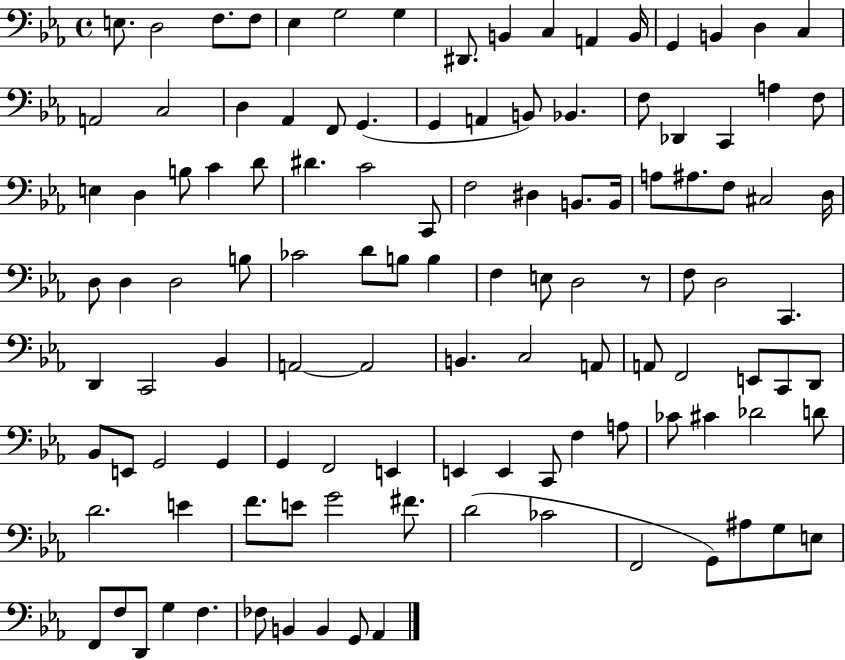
{
  \clef bass
  \time 4/4
  \defaultTimeSignature
  \key ees \major
  e8. d2 f8. f8 | ees4 g2 g4 | dis,8. b,4 c4 a,4 b,16 | g,4 b,4 d4 c4 | \break a,2 c2 | d4 aes,4 f,8 g,4.( | g,4 a,4 b,8) bes,4. | f8 des,4 c,4 a4 f8 | \break e4 d4 b8 c'4 d'8 | dis'4. c'2 c,8 | f2 dis4 b,8. b,16 | a8 ais8. f8 cis2 d16 | \break d8 d4 d2 b8 | ces'2 d'8 b8 b4 | f4 e8 d2 r8 | f8 d2 c,4. | \break d,4 c,2 bes,4 | a,2~ a,2 | b,4. c2 a,8 | a,8 f,2 e,8 c,8 d,8 | \break bes,8 e,8 g,2 g,4 | g,4 f,2 e,4 | e,4 e,4 c,8 f4 a8 | ces'8 cis'4 des'2 d'8 | \break d'2. e'4 | f'8. e'8 g'2 fis'8. | d'2( ces'2 | f,2 g,8) ais8 g8 e8 | \break f,8 f8 d,8 g4 f4. | fes8 b,4 b,4 g,8 aes,4 | \bar "|."
}